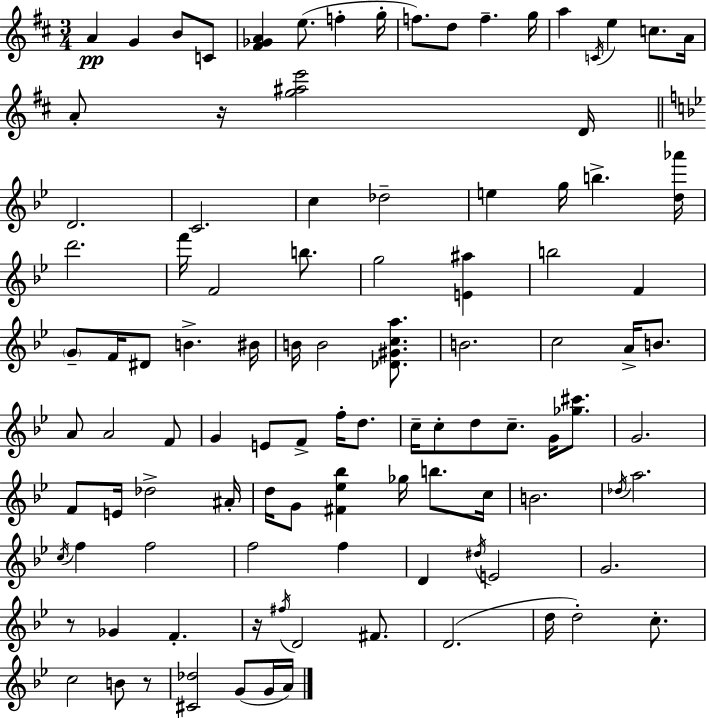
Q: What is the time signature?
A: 3/4